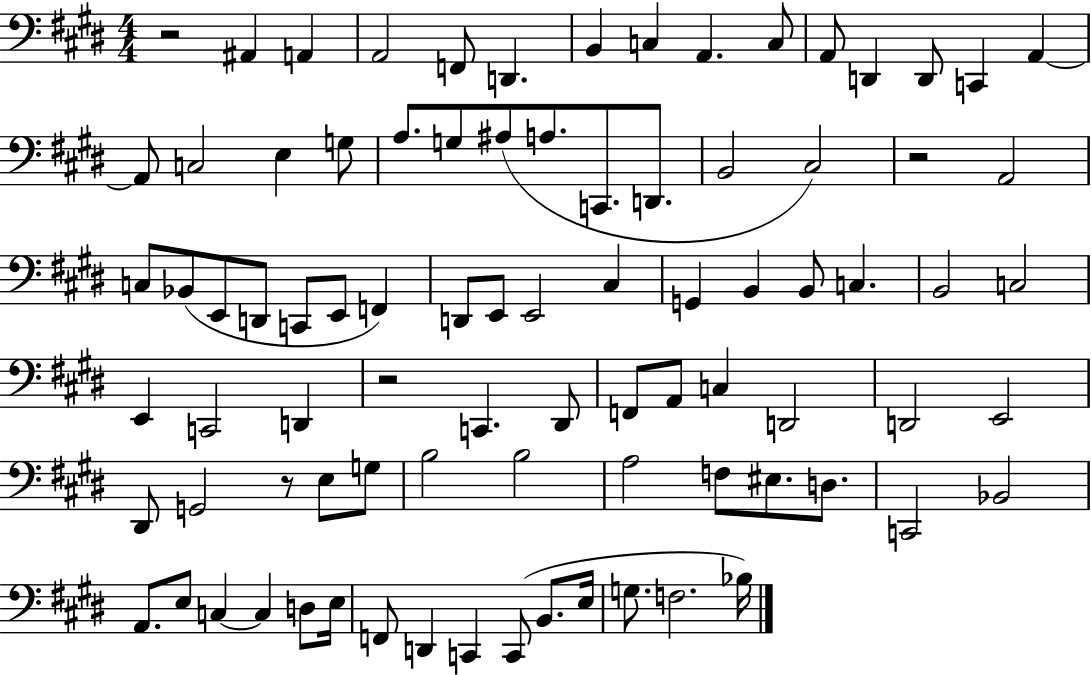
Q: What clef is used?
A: bass